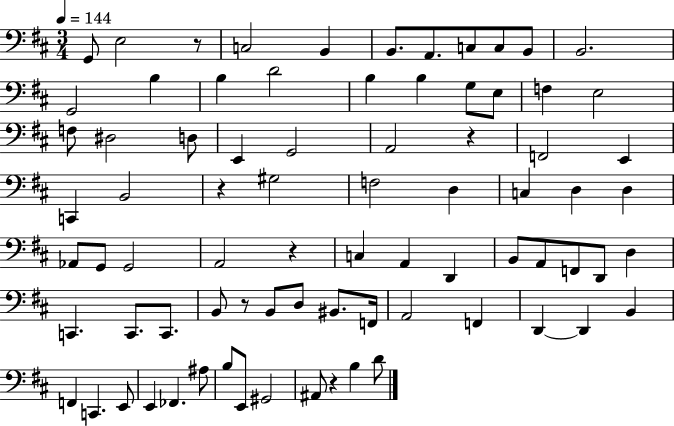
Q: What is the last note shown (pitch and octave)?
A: D4